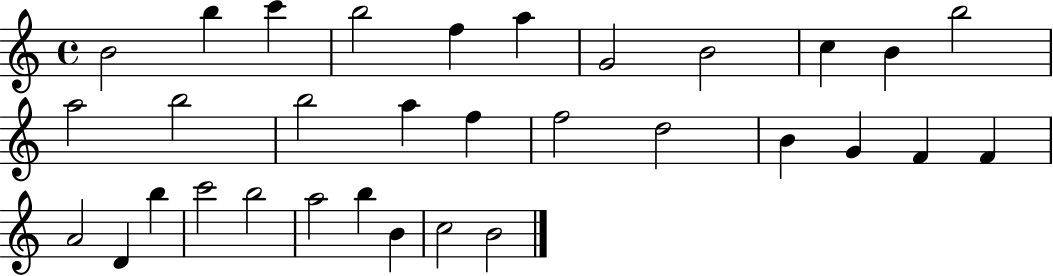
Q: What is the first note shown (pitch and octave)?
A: B4